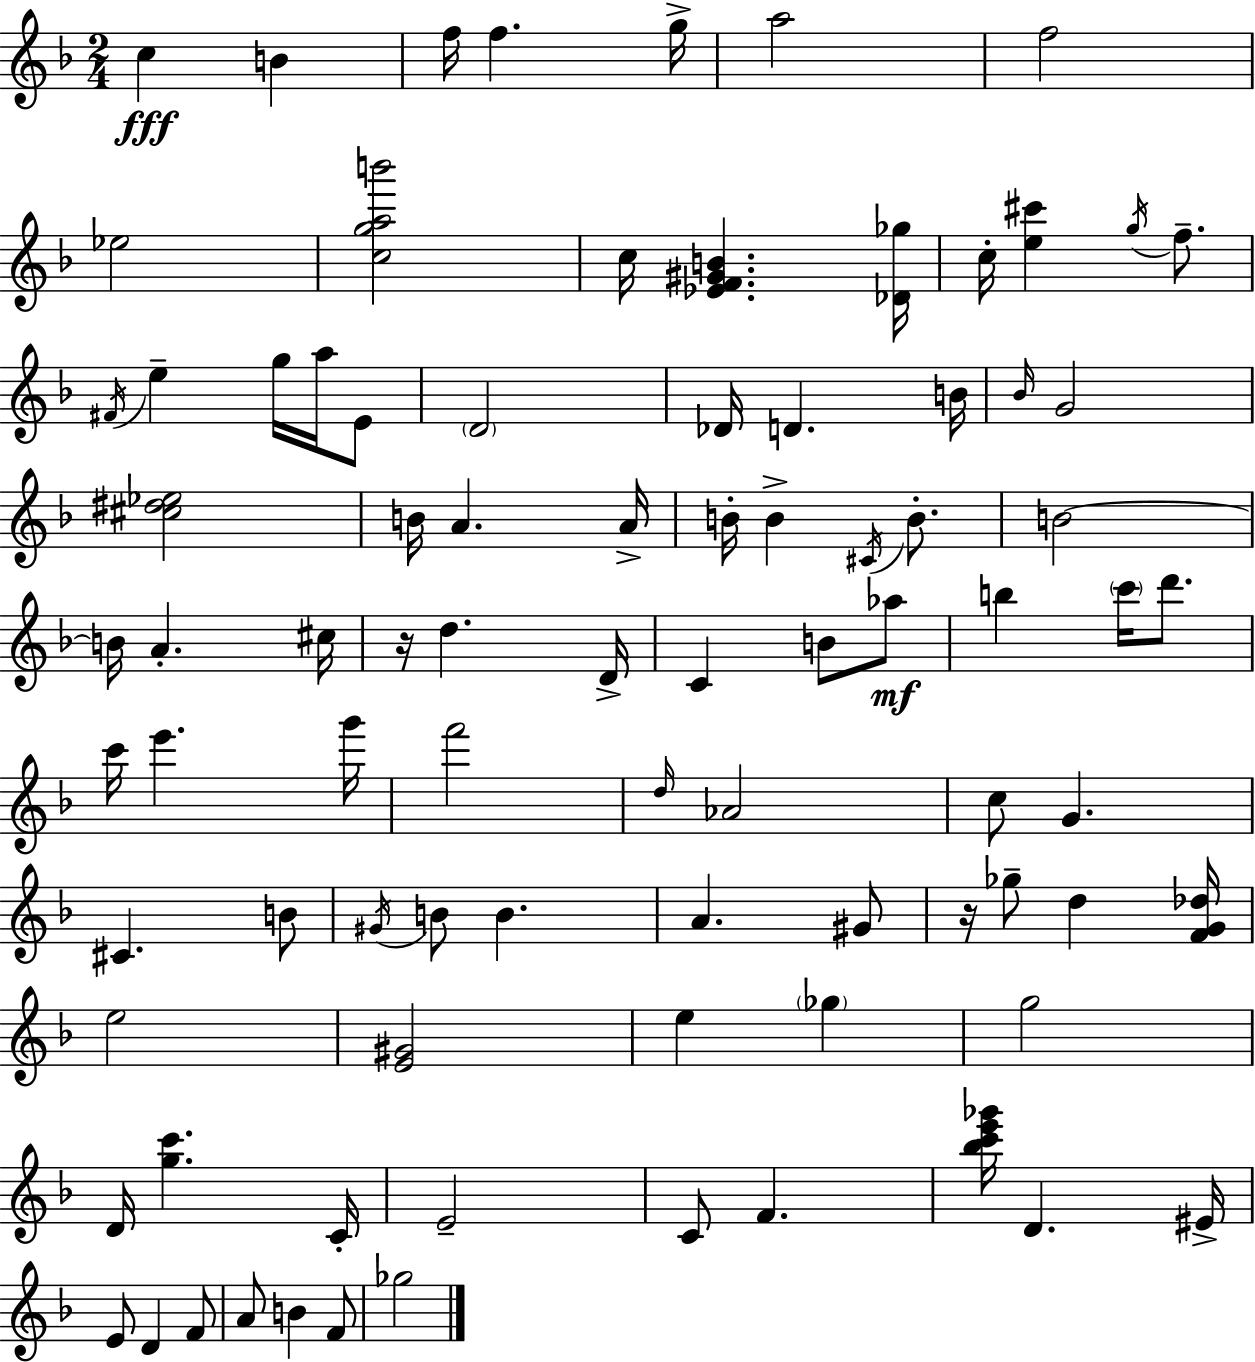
C5/q B4/q F5/s F5/q. G5/s A5/h F5/h Eb5/h [C5,G5,A5,B6]/h C5/s [Eb4,F4,G#4,B4]/q. [Db4,Gb5]/s C5/s [E5,C#6]/q {G5/s} F5/e. {F#4/s} E5/q G5/s A5/s E4/e D4/h Db4/s D4/q. B4/s {Bb4/s} G4/h [C#5,D#5,Eb5]/h B4/s A4/q. A4/s B4/s B4/q {C#4/s} B4/e. B4/h B4/s A4/q. C#5/s R/s D5/q. D4/s C4/q B4/e Ab5/e B5/q C6/s D6/e. C6/s E6/q. G6/s F6/h {D5/s} Ab4/h C5/e G4/q. C#4/q. B4/e {G#4/s} B4/e B4/q. A4/q. G#4/e R/s Gb5/e D5/q [F4,G4,Db5]/s E5/h [E4,G#4]/h E5/q Gb5/q G5/h D4/s [G5,C6]/q. C4/s E4/h C4/e F4/q. [Bb5,C6,E6,Gb6]/s D4/q. E#4/s E4/e D4/q F4/e A4/e B4/q F4/e Gb5/h